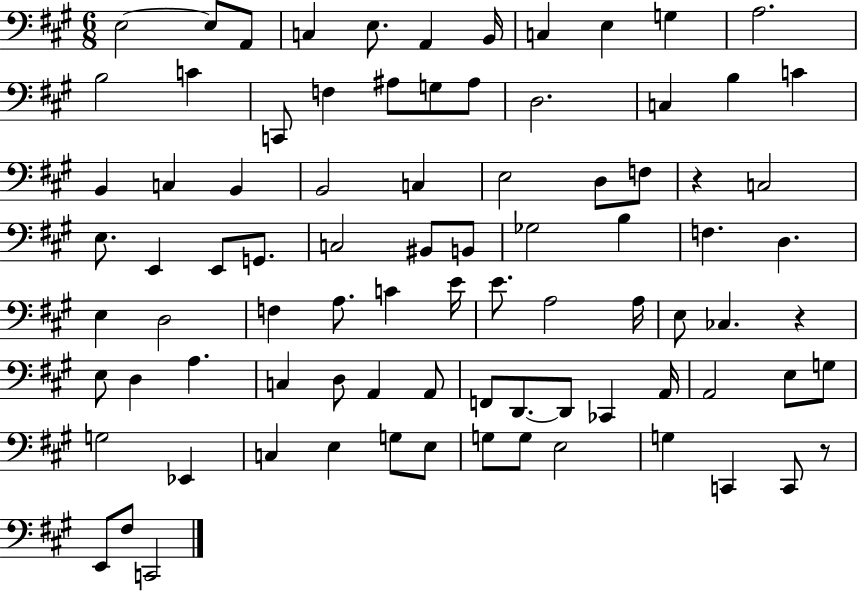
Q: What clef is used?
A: bass